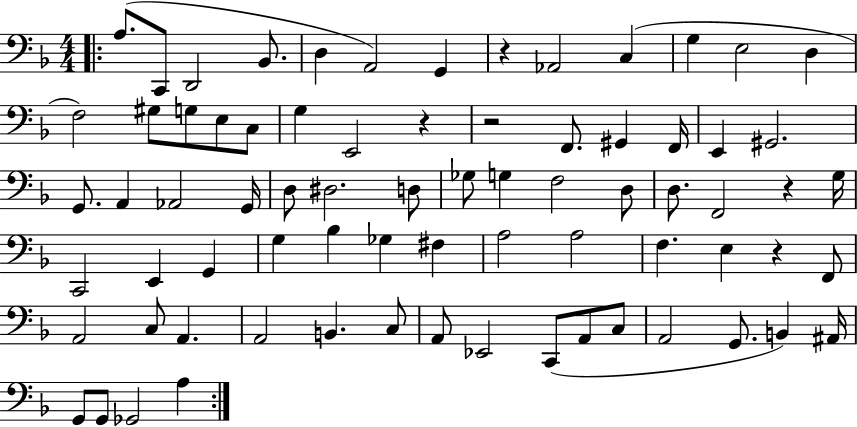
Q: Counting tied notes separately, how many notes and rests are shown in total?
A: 74